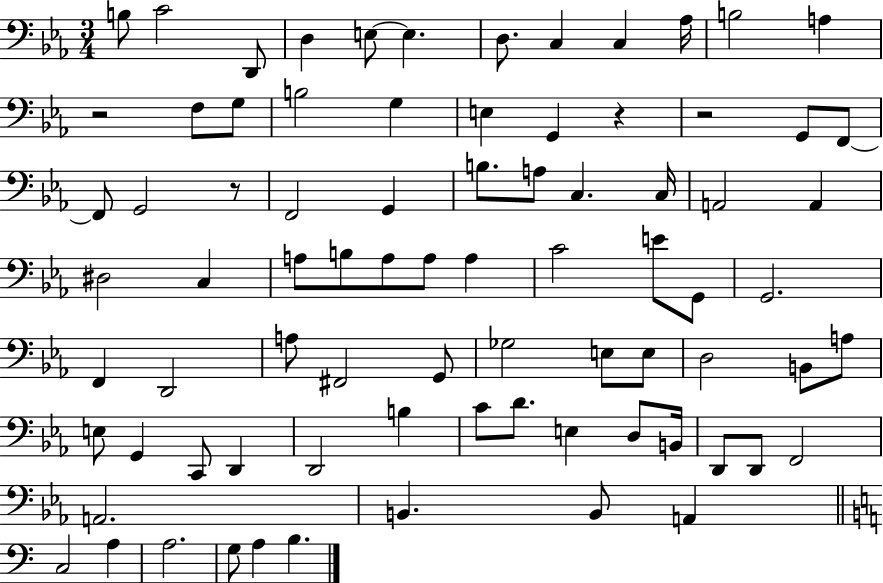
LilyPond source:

{
  \clef bass
  \numericTimeSignature
  \time 3/4
  \key ees \major
  b8 c'2 d,8 | d4 e8~ e4. | d8. c4 c4 aes16 | b2 a4 | \break r2 f8 g8 | b2 g4 | e4 g,4 r4 | r2 g,8 f,8~ | \break f,8 g,2 r8 | f,2 g,4 | b8. a8 c4. c16 | a,2 a,4 | \break dis2 c4 | a8 b8 a8 a8 a4 | c'2 e'8 g,8 | g,2. | \break f,4 d,2 | a8 fis,2 g,8 | ges2 e8 e8 | d2 b,8 a8 | \break e8 g,4 c,8 d,4 | d,2 b4 | c'8 d'8. e4 d8 b,16 | d,8 d,8 f,2 | \break a,2. | b,4. b,8 a,4 | \bar "||" \break \key c \major c2 a4 | a2. | g8 a4 b4. | \bar "|."
}